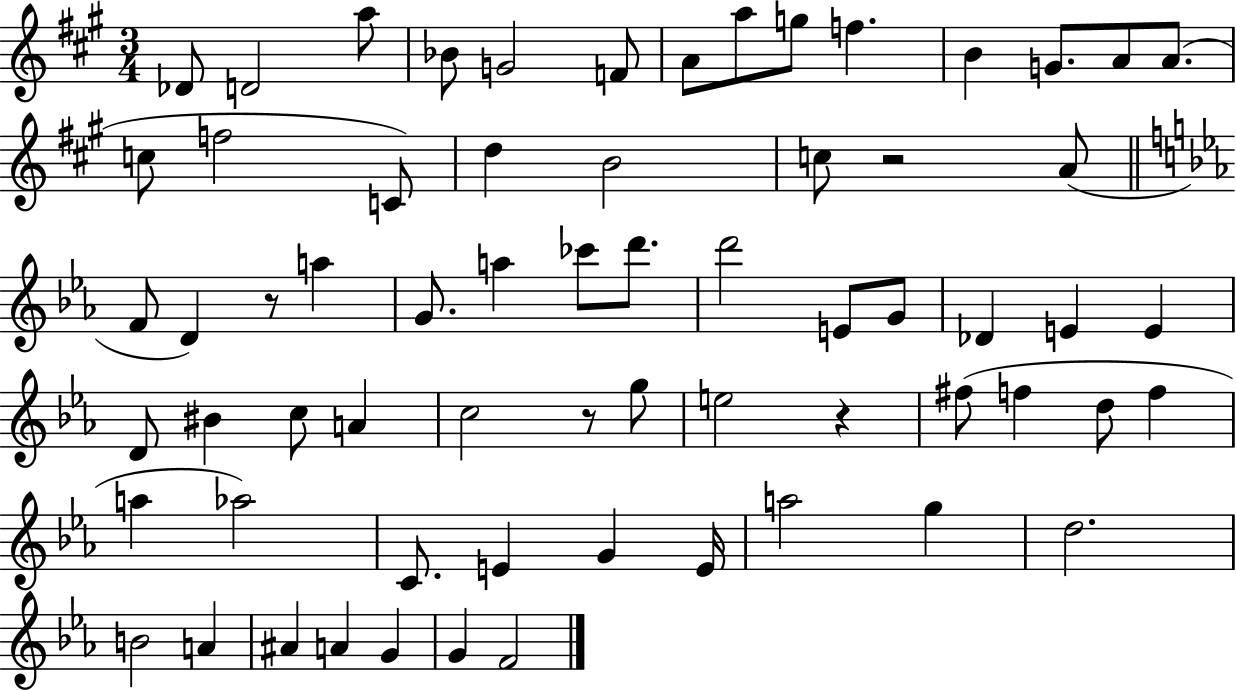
{
  \clef treble
  \numericTimeSignature
  \time 3/4
  \key a \major
  des'8 d'2 a''8 | bes'8 g'2 f'8 | a'8 a''8 g''8 f''4. | b'4 g'8. a'8 a'8.( | \break c''8 f''2 c'8) | d''4 b'2 | c''8 r2 a'8( | \bar "||" \break \key ees \major f'8 d'4) r8 a''4 | g'8. a''4 ces'''8 d'''8. | d'''2 e'8 g'8 | des'4 e'4 e'4 | \break d'8 bis'4 c''8 a'4 | c''2 r8 g''8 | e''2 r4 | fis''8( f''4 d''8 f''4 | \break a''4 aes''2) | c'8. e'4 g'4 e'16 | a''2 g''4 | d''2. | \break b'2 a'4 | ais'4 a'4 g'4 | g'4 f'2 | \bar "|."
}